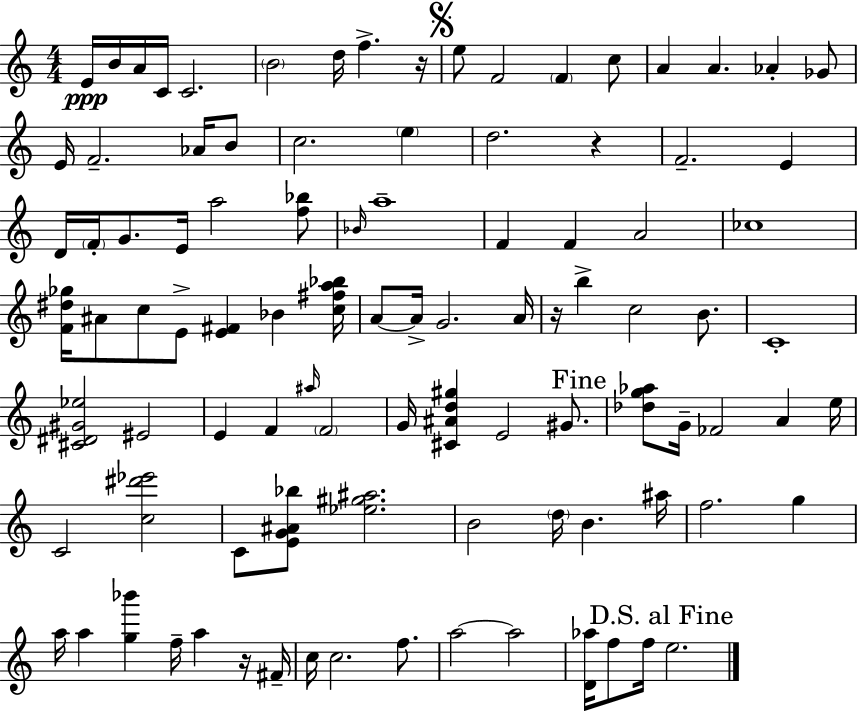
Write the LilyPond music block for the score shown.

{
  \clef treble
  \numericTimeSignature
  \time 4/4
  \key a \minor
  e'16\ppp b'16 a'16 c'16 c'2. | \parenthesize b'2 d''16 f''4.-> r16 | \mark \markup { \musicglyph "scripts.segno" } e''8 f'2 \parenthesize f'4 c''8 | a'4 a'4. aes'4-. ges'8 | \break e'16 f'2.-- aes'16 b'8 | c''2. \parenthesize e''4 | d''2. r4 | f'2.-- e'4 | \break d'16 \parenthesize f'16-. g'8. e'16 a''2 <f'' bes''>8 | \grace { bes'16 } a''1-- | f'4 f'4 a'2 | ces''1 | \break <f' dis'' ges''>16 ais'8 c''8 e'8-> <e' fis'>4 bes'4 <c'' fis'' a'' bes''>16 | a'8~ a'16-> g'2. a'16 | r16 b''4-> c''2 b'8. | c'1-. | \break <cis' dis' gis' ees''>2 eis'2 | e'4 f'4 \grace { ais''16 } \parenthesize f'2 | g'16 <cis' ais' d'' gis''>4 e'2 gis'8. | \once \override Score.RehearsalMark.break-visibility = #begin-of-line-invisible \once \override Score.RehearsalMark.self-alignment-X = #RIGHT \mark "Fine" <des'' g'' aes''>8 g'16-- fes'2 a'4 e''16 | \break c'2 <c'' dis''' ees'''>2 | c'8 <e' g' ais' bes''>8 <ees'' gis'' ais''>2. | b'2 \parenthesize d''16 b'4. ais''16 | f''2. g''4 | \break a''16 a''4 <g'' bes'''>4 f''16-- a''4 r16 fis'16-- | c''16 c''2. f''8. | a''2~ a''2 | <d' aes''>16 f''8 f''16 e''2. | \break \once \override Score.RehearsalMark.break-visibility = #begin-of-line-invisible \once \override Score.RehearsalMark.self-alignment-X = #RIGHT \mark "D.S. al Fine" \bar "|."
}